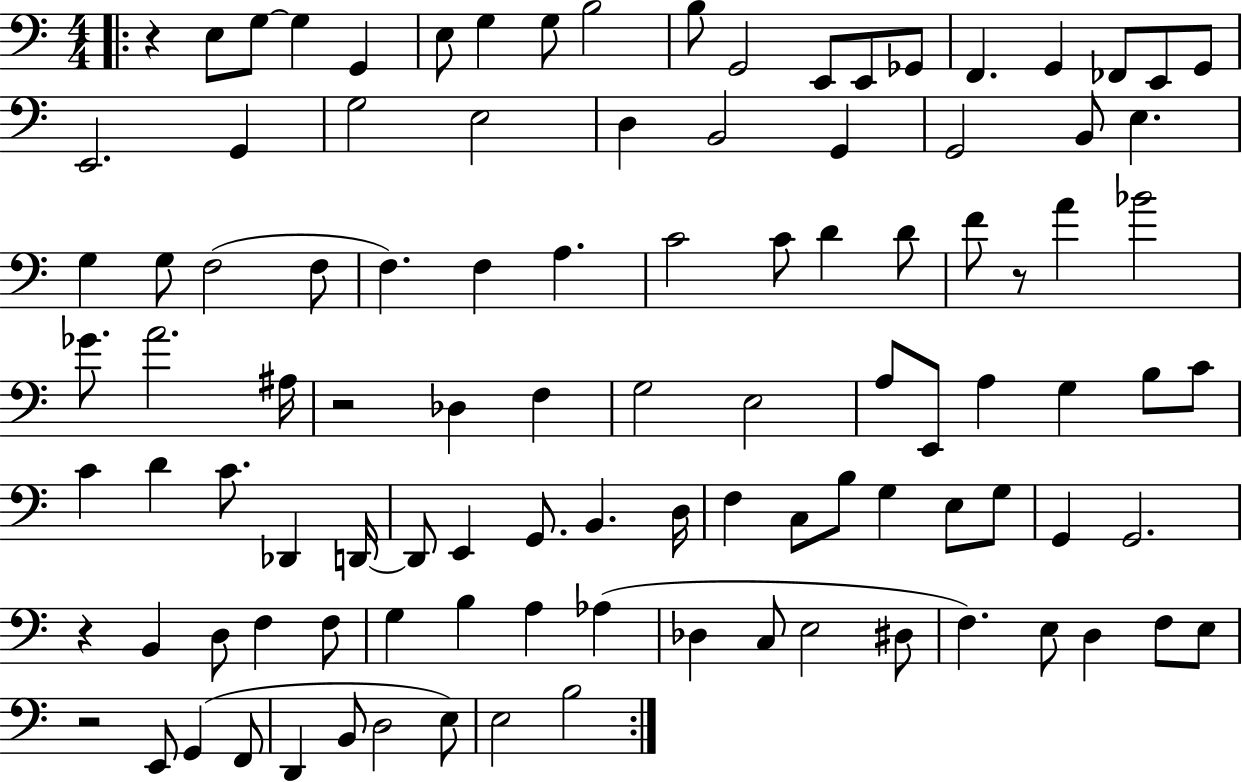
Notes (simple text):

R/q E3/e G3/e G3/q G2/q E3/e G3/q G3/e B3/h B3/e G2/h E2/e E2/e Gb2/e F2/q. G2/q Fb2/e E2/e G2/e E2/h. G2/q G3/h E3/h D3/q B2/h G2/q G2/h B2/e E3/q. G3/q G3/e F3/h F3/e F3/q. F3/q A3/q. C4/h C4/e D4/q D4/e F4/e R/e A4/q Bb4/h Gb4/e. A4/h. A#3/s R/h Db3/q F3/q G3/h E3/h A3/e E2/e A3/q G3/q B3/e C4/e C4/q D4/q C4/e. Db2/q D2/s D2/e E2/q G2/e. B2/q. D3/s F3/q C3/e B3/e G3/q E3/e G3/e G2/q G2/h. R/q B2/q D3/e F3/q F3/e G3/q B3/q A3/q Ab3/q Db3/q C3/e E3/h D#3/e F3/q. E3/e D3/q F3/e E3/e R/h E2/e G2/q F2/e D2/q B2/e D3/h E3/e E3/h B3/h